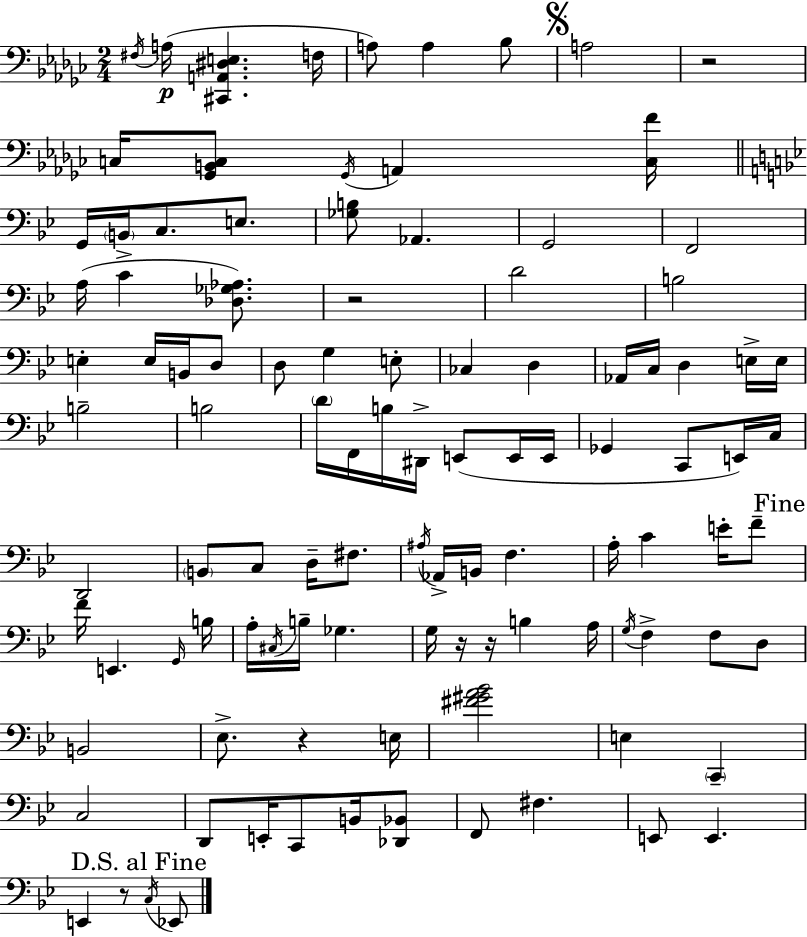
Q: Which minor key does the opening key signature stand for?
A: Eb minor